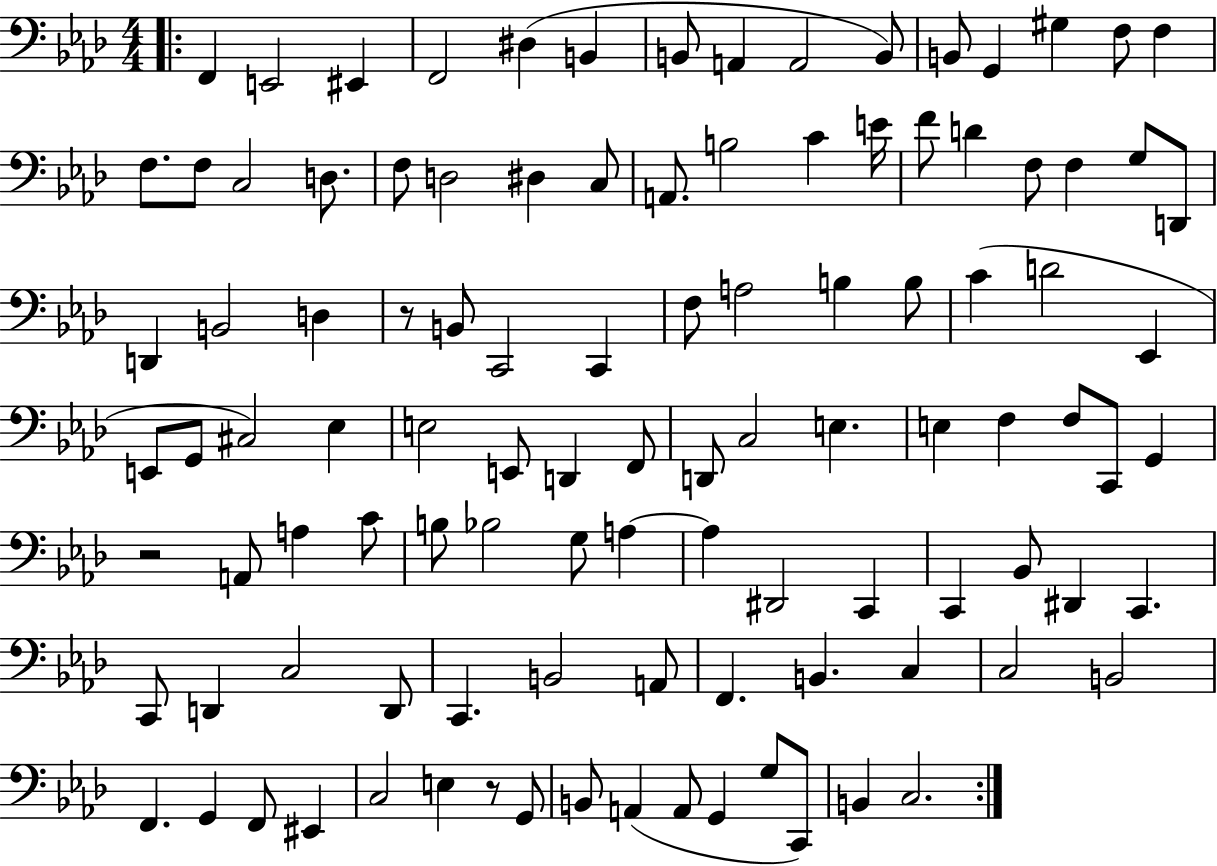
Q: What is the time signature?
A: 4/4